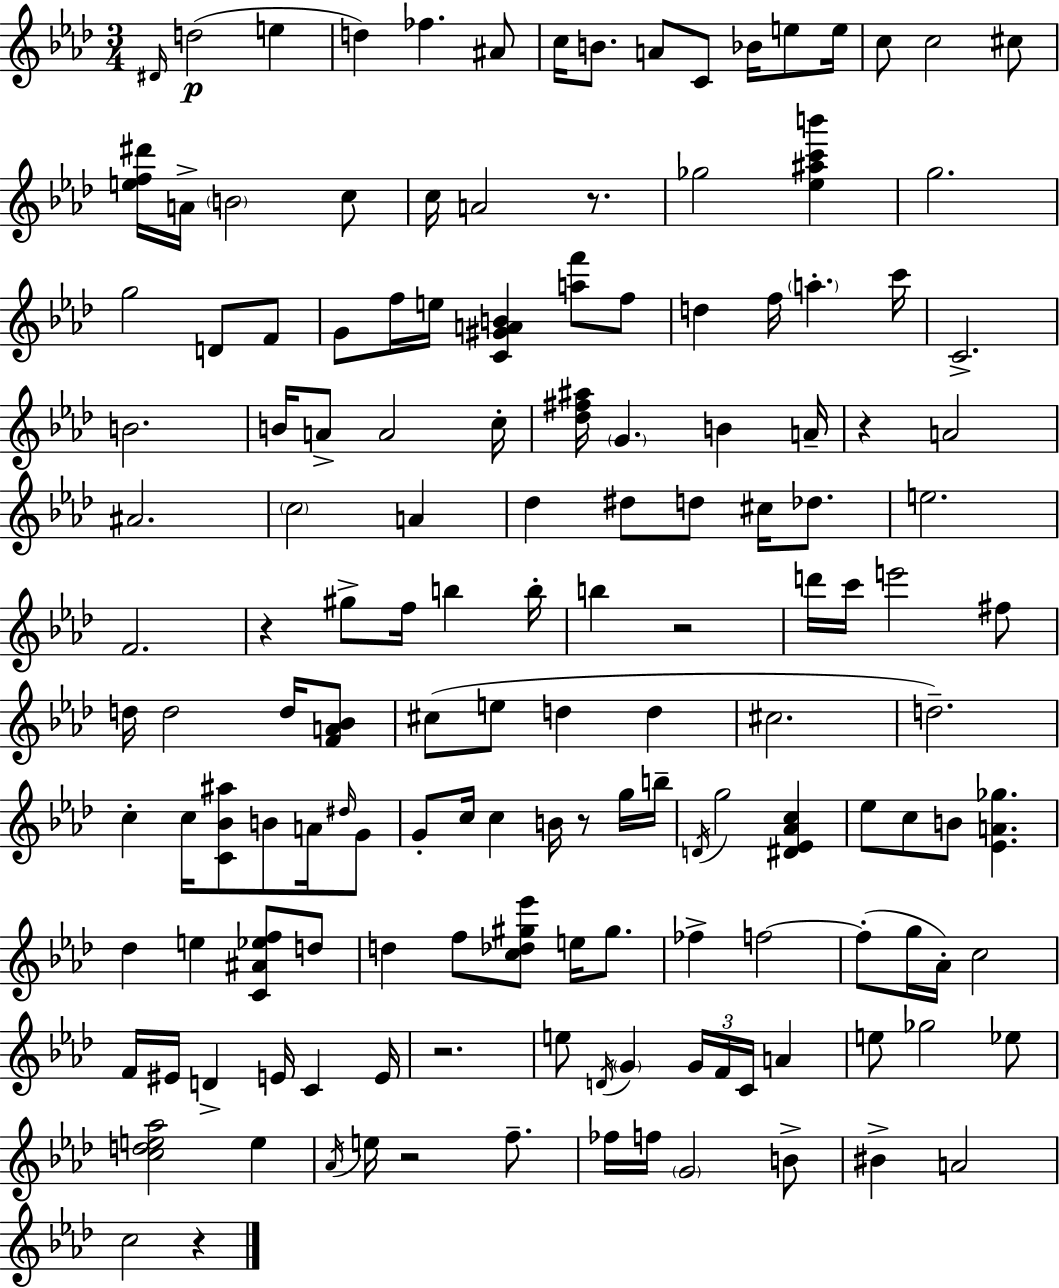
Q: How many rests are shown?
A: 8